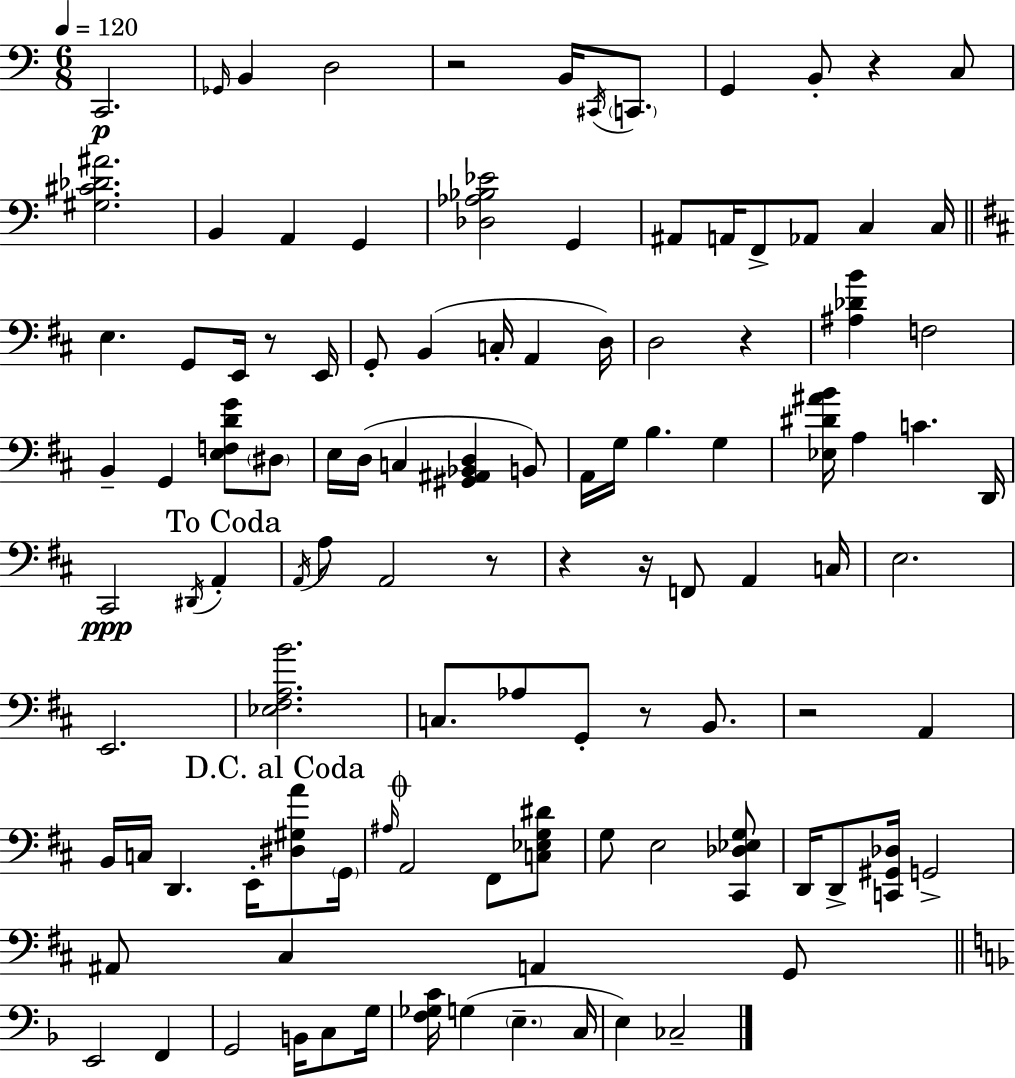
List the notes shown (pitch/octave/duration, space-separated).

C2/h. {Gb2/s} B2/q D3/h R/h B2/s {C#2/s} C2/e. G2/q B2/e R/q C3/e [G#3,C#4,Db4,A#4]/h. B2/q A2/q G2/q [Db3,Ab3,Bb3,Eb4]/h G2/q A#2/e A2/s F2/e Ab2/e C3/q C3/s E3/q. G2/e E2/s R/e E2/s G2/e B2/q C3/s A2/q D3/s D3/h R/q [A#3,Db4,B4]/q F3/h B2/q G2/q [E3,F3,D4,G4]/e D#3/e E3/s D3/s C3/q [G#2,A#2,Bb2,D3]/q B2/e A2/s G3/s B3/q. G3/q [Eb3,D#4,A#4,B4]/s A3/q C4/q. D2/s C#2/h {D#2/s} A2/q {A2/s} A3/e A2/h R/e R/q R/s F2/e A2/q C3/s E3/h. E2/h. [Eb3,F#3,A3,B4]/h. C3/e. Ab3/e G2/e R/e B2/e. R/h A2/q B2/s C3/s D2/q. E2/s [D#3,G#3,A4]/e G2/s {A#3/s} A2/h F#2/e [C3,Eb3,G3,D#4]/e G3/e E3/h [C#2,Db3,Eb3,G3]/e D2/s D2/e [C2,G#2,Db3]/s G2/h A#2/e C#3/q A2/q G2/e E2/h F2/q G2/h B2/s C3/e G3/s [F3,Gb3,C4]/s G3/q E3/q. C3/s E3/q Cb3/h